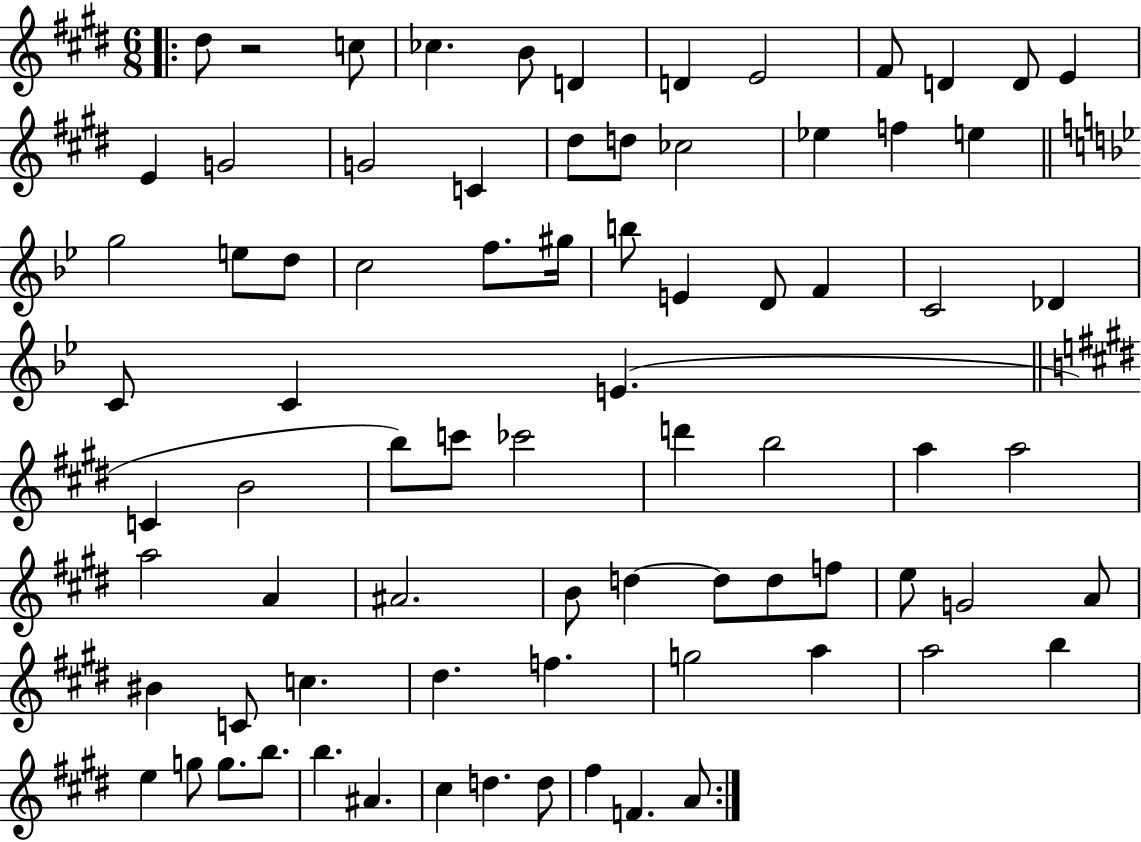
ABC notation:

X:1
T:
M:6/8
L:1/8
K:E
|: d z4 =c | _c3 B =D2 | =D2 E4 | F =D2 =D E2 |
E2 =G4 | =G4 =C2 | d =d _c4 | _e2 =f2 =e2 ||
K:Bb
g4 =e d | c4 f3/2 ^g/2 | =b =E2 D F2 | C4 _D2 |
C C2 (=E3 ||
K:E
=C2 B4 | b) =c' _c'4 | =d'2 b4 | a2 a4 |
a4 A2 | ^A6 | B =d2- =d =d =f | e =G4 A |
^B2 =C =c3 | d3 =f3 | =g4 a2 | a4 b2 |
e2 =g =g3/2 b3/2 | b3 ^A3 | c2 =d3 =d | f2 =F3 A :|